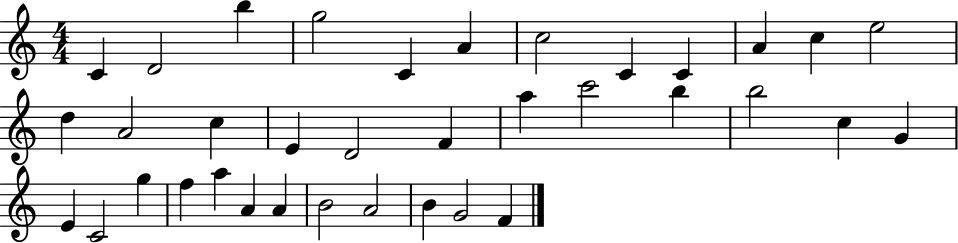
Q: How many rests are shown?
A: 0